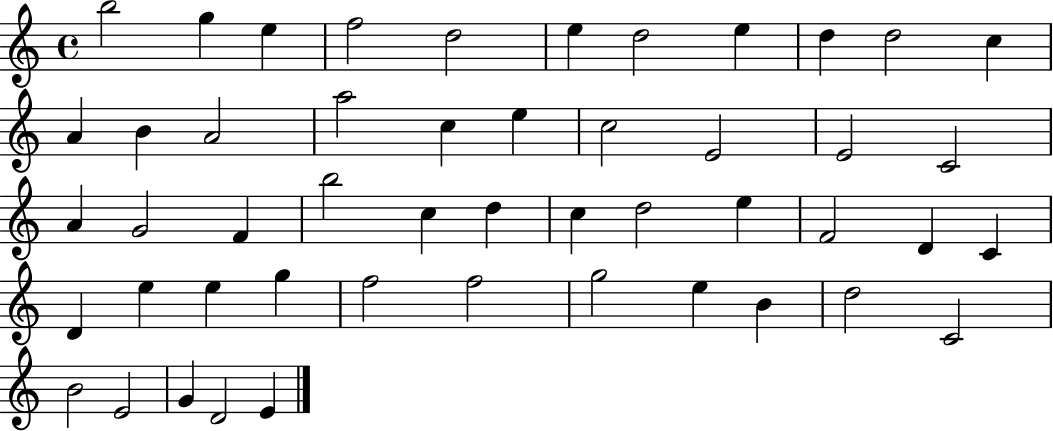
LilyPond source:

{
  \clef treble
  \time 4/4
  \defaultTimeSignature
  \key c \major
  b''2 g''4 e''4 | f''2 d''2 | e''4 d''2 e''4 | d''4 d''2 c''4 | \break a'4 b'4 a'2 | a''2 c''4 e''4 | c''2 e'2 | e'2 c'2 | \break a'4 g'2 f'4 | b''2 c''4 d''4 | c''4 d''2 e''4 | f'2 d'4 c'4 | \break d'4 e''4 e''4 g''4 | f''2 f''2 | g''2 e''4 b'4 | d''2 c'2 | \break b'2 e'2 | g'4 d'2 e'4 | \bar "|."
}